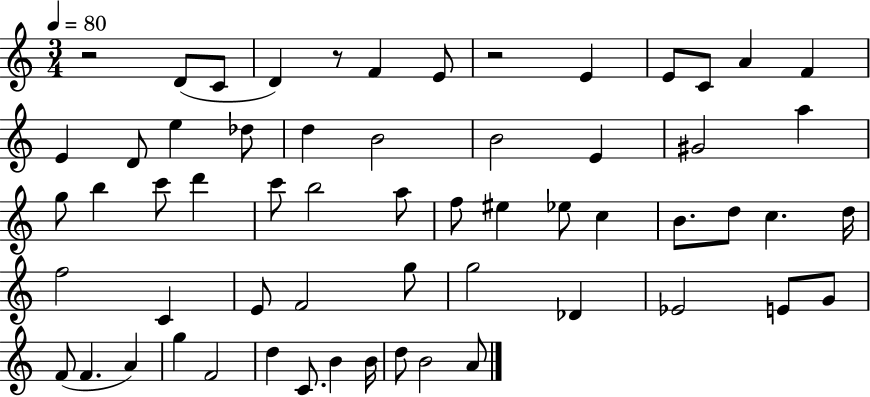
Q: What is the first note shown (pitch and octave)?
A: D4